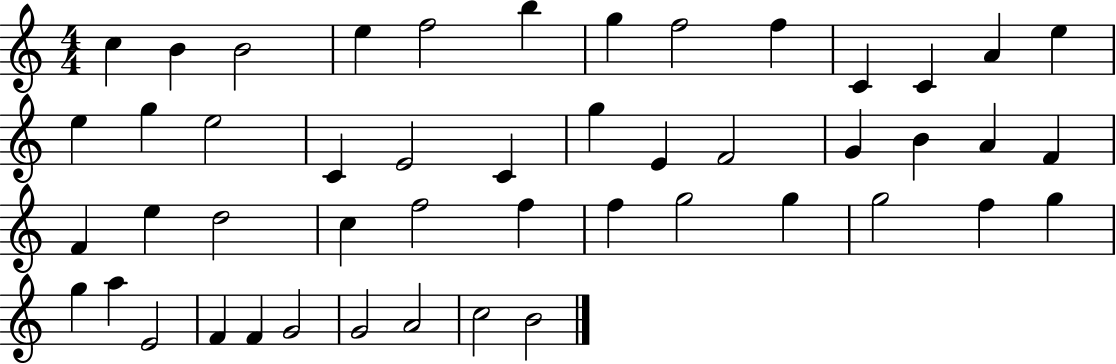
C5/q B4/q B4/h E5/q F5/h B5/q G5/q F5/h F5/q C4/q C4/q A4/q E5/q E5/q G5/q E5/h C4/q E4/h C4/q G5/q E4/q F4/h G4/q B4/q A4/q F4/q F4/q E5/q D5/h C5/q F5/h F5/q F5/q G5/h G5/q G5/h F5/q G5/q G5/q A5/q E4/h F4/q F4/q G4/h G4/h A4/h C5/h B4/h